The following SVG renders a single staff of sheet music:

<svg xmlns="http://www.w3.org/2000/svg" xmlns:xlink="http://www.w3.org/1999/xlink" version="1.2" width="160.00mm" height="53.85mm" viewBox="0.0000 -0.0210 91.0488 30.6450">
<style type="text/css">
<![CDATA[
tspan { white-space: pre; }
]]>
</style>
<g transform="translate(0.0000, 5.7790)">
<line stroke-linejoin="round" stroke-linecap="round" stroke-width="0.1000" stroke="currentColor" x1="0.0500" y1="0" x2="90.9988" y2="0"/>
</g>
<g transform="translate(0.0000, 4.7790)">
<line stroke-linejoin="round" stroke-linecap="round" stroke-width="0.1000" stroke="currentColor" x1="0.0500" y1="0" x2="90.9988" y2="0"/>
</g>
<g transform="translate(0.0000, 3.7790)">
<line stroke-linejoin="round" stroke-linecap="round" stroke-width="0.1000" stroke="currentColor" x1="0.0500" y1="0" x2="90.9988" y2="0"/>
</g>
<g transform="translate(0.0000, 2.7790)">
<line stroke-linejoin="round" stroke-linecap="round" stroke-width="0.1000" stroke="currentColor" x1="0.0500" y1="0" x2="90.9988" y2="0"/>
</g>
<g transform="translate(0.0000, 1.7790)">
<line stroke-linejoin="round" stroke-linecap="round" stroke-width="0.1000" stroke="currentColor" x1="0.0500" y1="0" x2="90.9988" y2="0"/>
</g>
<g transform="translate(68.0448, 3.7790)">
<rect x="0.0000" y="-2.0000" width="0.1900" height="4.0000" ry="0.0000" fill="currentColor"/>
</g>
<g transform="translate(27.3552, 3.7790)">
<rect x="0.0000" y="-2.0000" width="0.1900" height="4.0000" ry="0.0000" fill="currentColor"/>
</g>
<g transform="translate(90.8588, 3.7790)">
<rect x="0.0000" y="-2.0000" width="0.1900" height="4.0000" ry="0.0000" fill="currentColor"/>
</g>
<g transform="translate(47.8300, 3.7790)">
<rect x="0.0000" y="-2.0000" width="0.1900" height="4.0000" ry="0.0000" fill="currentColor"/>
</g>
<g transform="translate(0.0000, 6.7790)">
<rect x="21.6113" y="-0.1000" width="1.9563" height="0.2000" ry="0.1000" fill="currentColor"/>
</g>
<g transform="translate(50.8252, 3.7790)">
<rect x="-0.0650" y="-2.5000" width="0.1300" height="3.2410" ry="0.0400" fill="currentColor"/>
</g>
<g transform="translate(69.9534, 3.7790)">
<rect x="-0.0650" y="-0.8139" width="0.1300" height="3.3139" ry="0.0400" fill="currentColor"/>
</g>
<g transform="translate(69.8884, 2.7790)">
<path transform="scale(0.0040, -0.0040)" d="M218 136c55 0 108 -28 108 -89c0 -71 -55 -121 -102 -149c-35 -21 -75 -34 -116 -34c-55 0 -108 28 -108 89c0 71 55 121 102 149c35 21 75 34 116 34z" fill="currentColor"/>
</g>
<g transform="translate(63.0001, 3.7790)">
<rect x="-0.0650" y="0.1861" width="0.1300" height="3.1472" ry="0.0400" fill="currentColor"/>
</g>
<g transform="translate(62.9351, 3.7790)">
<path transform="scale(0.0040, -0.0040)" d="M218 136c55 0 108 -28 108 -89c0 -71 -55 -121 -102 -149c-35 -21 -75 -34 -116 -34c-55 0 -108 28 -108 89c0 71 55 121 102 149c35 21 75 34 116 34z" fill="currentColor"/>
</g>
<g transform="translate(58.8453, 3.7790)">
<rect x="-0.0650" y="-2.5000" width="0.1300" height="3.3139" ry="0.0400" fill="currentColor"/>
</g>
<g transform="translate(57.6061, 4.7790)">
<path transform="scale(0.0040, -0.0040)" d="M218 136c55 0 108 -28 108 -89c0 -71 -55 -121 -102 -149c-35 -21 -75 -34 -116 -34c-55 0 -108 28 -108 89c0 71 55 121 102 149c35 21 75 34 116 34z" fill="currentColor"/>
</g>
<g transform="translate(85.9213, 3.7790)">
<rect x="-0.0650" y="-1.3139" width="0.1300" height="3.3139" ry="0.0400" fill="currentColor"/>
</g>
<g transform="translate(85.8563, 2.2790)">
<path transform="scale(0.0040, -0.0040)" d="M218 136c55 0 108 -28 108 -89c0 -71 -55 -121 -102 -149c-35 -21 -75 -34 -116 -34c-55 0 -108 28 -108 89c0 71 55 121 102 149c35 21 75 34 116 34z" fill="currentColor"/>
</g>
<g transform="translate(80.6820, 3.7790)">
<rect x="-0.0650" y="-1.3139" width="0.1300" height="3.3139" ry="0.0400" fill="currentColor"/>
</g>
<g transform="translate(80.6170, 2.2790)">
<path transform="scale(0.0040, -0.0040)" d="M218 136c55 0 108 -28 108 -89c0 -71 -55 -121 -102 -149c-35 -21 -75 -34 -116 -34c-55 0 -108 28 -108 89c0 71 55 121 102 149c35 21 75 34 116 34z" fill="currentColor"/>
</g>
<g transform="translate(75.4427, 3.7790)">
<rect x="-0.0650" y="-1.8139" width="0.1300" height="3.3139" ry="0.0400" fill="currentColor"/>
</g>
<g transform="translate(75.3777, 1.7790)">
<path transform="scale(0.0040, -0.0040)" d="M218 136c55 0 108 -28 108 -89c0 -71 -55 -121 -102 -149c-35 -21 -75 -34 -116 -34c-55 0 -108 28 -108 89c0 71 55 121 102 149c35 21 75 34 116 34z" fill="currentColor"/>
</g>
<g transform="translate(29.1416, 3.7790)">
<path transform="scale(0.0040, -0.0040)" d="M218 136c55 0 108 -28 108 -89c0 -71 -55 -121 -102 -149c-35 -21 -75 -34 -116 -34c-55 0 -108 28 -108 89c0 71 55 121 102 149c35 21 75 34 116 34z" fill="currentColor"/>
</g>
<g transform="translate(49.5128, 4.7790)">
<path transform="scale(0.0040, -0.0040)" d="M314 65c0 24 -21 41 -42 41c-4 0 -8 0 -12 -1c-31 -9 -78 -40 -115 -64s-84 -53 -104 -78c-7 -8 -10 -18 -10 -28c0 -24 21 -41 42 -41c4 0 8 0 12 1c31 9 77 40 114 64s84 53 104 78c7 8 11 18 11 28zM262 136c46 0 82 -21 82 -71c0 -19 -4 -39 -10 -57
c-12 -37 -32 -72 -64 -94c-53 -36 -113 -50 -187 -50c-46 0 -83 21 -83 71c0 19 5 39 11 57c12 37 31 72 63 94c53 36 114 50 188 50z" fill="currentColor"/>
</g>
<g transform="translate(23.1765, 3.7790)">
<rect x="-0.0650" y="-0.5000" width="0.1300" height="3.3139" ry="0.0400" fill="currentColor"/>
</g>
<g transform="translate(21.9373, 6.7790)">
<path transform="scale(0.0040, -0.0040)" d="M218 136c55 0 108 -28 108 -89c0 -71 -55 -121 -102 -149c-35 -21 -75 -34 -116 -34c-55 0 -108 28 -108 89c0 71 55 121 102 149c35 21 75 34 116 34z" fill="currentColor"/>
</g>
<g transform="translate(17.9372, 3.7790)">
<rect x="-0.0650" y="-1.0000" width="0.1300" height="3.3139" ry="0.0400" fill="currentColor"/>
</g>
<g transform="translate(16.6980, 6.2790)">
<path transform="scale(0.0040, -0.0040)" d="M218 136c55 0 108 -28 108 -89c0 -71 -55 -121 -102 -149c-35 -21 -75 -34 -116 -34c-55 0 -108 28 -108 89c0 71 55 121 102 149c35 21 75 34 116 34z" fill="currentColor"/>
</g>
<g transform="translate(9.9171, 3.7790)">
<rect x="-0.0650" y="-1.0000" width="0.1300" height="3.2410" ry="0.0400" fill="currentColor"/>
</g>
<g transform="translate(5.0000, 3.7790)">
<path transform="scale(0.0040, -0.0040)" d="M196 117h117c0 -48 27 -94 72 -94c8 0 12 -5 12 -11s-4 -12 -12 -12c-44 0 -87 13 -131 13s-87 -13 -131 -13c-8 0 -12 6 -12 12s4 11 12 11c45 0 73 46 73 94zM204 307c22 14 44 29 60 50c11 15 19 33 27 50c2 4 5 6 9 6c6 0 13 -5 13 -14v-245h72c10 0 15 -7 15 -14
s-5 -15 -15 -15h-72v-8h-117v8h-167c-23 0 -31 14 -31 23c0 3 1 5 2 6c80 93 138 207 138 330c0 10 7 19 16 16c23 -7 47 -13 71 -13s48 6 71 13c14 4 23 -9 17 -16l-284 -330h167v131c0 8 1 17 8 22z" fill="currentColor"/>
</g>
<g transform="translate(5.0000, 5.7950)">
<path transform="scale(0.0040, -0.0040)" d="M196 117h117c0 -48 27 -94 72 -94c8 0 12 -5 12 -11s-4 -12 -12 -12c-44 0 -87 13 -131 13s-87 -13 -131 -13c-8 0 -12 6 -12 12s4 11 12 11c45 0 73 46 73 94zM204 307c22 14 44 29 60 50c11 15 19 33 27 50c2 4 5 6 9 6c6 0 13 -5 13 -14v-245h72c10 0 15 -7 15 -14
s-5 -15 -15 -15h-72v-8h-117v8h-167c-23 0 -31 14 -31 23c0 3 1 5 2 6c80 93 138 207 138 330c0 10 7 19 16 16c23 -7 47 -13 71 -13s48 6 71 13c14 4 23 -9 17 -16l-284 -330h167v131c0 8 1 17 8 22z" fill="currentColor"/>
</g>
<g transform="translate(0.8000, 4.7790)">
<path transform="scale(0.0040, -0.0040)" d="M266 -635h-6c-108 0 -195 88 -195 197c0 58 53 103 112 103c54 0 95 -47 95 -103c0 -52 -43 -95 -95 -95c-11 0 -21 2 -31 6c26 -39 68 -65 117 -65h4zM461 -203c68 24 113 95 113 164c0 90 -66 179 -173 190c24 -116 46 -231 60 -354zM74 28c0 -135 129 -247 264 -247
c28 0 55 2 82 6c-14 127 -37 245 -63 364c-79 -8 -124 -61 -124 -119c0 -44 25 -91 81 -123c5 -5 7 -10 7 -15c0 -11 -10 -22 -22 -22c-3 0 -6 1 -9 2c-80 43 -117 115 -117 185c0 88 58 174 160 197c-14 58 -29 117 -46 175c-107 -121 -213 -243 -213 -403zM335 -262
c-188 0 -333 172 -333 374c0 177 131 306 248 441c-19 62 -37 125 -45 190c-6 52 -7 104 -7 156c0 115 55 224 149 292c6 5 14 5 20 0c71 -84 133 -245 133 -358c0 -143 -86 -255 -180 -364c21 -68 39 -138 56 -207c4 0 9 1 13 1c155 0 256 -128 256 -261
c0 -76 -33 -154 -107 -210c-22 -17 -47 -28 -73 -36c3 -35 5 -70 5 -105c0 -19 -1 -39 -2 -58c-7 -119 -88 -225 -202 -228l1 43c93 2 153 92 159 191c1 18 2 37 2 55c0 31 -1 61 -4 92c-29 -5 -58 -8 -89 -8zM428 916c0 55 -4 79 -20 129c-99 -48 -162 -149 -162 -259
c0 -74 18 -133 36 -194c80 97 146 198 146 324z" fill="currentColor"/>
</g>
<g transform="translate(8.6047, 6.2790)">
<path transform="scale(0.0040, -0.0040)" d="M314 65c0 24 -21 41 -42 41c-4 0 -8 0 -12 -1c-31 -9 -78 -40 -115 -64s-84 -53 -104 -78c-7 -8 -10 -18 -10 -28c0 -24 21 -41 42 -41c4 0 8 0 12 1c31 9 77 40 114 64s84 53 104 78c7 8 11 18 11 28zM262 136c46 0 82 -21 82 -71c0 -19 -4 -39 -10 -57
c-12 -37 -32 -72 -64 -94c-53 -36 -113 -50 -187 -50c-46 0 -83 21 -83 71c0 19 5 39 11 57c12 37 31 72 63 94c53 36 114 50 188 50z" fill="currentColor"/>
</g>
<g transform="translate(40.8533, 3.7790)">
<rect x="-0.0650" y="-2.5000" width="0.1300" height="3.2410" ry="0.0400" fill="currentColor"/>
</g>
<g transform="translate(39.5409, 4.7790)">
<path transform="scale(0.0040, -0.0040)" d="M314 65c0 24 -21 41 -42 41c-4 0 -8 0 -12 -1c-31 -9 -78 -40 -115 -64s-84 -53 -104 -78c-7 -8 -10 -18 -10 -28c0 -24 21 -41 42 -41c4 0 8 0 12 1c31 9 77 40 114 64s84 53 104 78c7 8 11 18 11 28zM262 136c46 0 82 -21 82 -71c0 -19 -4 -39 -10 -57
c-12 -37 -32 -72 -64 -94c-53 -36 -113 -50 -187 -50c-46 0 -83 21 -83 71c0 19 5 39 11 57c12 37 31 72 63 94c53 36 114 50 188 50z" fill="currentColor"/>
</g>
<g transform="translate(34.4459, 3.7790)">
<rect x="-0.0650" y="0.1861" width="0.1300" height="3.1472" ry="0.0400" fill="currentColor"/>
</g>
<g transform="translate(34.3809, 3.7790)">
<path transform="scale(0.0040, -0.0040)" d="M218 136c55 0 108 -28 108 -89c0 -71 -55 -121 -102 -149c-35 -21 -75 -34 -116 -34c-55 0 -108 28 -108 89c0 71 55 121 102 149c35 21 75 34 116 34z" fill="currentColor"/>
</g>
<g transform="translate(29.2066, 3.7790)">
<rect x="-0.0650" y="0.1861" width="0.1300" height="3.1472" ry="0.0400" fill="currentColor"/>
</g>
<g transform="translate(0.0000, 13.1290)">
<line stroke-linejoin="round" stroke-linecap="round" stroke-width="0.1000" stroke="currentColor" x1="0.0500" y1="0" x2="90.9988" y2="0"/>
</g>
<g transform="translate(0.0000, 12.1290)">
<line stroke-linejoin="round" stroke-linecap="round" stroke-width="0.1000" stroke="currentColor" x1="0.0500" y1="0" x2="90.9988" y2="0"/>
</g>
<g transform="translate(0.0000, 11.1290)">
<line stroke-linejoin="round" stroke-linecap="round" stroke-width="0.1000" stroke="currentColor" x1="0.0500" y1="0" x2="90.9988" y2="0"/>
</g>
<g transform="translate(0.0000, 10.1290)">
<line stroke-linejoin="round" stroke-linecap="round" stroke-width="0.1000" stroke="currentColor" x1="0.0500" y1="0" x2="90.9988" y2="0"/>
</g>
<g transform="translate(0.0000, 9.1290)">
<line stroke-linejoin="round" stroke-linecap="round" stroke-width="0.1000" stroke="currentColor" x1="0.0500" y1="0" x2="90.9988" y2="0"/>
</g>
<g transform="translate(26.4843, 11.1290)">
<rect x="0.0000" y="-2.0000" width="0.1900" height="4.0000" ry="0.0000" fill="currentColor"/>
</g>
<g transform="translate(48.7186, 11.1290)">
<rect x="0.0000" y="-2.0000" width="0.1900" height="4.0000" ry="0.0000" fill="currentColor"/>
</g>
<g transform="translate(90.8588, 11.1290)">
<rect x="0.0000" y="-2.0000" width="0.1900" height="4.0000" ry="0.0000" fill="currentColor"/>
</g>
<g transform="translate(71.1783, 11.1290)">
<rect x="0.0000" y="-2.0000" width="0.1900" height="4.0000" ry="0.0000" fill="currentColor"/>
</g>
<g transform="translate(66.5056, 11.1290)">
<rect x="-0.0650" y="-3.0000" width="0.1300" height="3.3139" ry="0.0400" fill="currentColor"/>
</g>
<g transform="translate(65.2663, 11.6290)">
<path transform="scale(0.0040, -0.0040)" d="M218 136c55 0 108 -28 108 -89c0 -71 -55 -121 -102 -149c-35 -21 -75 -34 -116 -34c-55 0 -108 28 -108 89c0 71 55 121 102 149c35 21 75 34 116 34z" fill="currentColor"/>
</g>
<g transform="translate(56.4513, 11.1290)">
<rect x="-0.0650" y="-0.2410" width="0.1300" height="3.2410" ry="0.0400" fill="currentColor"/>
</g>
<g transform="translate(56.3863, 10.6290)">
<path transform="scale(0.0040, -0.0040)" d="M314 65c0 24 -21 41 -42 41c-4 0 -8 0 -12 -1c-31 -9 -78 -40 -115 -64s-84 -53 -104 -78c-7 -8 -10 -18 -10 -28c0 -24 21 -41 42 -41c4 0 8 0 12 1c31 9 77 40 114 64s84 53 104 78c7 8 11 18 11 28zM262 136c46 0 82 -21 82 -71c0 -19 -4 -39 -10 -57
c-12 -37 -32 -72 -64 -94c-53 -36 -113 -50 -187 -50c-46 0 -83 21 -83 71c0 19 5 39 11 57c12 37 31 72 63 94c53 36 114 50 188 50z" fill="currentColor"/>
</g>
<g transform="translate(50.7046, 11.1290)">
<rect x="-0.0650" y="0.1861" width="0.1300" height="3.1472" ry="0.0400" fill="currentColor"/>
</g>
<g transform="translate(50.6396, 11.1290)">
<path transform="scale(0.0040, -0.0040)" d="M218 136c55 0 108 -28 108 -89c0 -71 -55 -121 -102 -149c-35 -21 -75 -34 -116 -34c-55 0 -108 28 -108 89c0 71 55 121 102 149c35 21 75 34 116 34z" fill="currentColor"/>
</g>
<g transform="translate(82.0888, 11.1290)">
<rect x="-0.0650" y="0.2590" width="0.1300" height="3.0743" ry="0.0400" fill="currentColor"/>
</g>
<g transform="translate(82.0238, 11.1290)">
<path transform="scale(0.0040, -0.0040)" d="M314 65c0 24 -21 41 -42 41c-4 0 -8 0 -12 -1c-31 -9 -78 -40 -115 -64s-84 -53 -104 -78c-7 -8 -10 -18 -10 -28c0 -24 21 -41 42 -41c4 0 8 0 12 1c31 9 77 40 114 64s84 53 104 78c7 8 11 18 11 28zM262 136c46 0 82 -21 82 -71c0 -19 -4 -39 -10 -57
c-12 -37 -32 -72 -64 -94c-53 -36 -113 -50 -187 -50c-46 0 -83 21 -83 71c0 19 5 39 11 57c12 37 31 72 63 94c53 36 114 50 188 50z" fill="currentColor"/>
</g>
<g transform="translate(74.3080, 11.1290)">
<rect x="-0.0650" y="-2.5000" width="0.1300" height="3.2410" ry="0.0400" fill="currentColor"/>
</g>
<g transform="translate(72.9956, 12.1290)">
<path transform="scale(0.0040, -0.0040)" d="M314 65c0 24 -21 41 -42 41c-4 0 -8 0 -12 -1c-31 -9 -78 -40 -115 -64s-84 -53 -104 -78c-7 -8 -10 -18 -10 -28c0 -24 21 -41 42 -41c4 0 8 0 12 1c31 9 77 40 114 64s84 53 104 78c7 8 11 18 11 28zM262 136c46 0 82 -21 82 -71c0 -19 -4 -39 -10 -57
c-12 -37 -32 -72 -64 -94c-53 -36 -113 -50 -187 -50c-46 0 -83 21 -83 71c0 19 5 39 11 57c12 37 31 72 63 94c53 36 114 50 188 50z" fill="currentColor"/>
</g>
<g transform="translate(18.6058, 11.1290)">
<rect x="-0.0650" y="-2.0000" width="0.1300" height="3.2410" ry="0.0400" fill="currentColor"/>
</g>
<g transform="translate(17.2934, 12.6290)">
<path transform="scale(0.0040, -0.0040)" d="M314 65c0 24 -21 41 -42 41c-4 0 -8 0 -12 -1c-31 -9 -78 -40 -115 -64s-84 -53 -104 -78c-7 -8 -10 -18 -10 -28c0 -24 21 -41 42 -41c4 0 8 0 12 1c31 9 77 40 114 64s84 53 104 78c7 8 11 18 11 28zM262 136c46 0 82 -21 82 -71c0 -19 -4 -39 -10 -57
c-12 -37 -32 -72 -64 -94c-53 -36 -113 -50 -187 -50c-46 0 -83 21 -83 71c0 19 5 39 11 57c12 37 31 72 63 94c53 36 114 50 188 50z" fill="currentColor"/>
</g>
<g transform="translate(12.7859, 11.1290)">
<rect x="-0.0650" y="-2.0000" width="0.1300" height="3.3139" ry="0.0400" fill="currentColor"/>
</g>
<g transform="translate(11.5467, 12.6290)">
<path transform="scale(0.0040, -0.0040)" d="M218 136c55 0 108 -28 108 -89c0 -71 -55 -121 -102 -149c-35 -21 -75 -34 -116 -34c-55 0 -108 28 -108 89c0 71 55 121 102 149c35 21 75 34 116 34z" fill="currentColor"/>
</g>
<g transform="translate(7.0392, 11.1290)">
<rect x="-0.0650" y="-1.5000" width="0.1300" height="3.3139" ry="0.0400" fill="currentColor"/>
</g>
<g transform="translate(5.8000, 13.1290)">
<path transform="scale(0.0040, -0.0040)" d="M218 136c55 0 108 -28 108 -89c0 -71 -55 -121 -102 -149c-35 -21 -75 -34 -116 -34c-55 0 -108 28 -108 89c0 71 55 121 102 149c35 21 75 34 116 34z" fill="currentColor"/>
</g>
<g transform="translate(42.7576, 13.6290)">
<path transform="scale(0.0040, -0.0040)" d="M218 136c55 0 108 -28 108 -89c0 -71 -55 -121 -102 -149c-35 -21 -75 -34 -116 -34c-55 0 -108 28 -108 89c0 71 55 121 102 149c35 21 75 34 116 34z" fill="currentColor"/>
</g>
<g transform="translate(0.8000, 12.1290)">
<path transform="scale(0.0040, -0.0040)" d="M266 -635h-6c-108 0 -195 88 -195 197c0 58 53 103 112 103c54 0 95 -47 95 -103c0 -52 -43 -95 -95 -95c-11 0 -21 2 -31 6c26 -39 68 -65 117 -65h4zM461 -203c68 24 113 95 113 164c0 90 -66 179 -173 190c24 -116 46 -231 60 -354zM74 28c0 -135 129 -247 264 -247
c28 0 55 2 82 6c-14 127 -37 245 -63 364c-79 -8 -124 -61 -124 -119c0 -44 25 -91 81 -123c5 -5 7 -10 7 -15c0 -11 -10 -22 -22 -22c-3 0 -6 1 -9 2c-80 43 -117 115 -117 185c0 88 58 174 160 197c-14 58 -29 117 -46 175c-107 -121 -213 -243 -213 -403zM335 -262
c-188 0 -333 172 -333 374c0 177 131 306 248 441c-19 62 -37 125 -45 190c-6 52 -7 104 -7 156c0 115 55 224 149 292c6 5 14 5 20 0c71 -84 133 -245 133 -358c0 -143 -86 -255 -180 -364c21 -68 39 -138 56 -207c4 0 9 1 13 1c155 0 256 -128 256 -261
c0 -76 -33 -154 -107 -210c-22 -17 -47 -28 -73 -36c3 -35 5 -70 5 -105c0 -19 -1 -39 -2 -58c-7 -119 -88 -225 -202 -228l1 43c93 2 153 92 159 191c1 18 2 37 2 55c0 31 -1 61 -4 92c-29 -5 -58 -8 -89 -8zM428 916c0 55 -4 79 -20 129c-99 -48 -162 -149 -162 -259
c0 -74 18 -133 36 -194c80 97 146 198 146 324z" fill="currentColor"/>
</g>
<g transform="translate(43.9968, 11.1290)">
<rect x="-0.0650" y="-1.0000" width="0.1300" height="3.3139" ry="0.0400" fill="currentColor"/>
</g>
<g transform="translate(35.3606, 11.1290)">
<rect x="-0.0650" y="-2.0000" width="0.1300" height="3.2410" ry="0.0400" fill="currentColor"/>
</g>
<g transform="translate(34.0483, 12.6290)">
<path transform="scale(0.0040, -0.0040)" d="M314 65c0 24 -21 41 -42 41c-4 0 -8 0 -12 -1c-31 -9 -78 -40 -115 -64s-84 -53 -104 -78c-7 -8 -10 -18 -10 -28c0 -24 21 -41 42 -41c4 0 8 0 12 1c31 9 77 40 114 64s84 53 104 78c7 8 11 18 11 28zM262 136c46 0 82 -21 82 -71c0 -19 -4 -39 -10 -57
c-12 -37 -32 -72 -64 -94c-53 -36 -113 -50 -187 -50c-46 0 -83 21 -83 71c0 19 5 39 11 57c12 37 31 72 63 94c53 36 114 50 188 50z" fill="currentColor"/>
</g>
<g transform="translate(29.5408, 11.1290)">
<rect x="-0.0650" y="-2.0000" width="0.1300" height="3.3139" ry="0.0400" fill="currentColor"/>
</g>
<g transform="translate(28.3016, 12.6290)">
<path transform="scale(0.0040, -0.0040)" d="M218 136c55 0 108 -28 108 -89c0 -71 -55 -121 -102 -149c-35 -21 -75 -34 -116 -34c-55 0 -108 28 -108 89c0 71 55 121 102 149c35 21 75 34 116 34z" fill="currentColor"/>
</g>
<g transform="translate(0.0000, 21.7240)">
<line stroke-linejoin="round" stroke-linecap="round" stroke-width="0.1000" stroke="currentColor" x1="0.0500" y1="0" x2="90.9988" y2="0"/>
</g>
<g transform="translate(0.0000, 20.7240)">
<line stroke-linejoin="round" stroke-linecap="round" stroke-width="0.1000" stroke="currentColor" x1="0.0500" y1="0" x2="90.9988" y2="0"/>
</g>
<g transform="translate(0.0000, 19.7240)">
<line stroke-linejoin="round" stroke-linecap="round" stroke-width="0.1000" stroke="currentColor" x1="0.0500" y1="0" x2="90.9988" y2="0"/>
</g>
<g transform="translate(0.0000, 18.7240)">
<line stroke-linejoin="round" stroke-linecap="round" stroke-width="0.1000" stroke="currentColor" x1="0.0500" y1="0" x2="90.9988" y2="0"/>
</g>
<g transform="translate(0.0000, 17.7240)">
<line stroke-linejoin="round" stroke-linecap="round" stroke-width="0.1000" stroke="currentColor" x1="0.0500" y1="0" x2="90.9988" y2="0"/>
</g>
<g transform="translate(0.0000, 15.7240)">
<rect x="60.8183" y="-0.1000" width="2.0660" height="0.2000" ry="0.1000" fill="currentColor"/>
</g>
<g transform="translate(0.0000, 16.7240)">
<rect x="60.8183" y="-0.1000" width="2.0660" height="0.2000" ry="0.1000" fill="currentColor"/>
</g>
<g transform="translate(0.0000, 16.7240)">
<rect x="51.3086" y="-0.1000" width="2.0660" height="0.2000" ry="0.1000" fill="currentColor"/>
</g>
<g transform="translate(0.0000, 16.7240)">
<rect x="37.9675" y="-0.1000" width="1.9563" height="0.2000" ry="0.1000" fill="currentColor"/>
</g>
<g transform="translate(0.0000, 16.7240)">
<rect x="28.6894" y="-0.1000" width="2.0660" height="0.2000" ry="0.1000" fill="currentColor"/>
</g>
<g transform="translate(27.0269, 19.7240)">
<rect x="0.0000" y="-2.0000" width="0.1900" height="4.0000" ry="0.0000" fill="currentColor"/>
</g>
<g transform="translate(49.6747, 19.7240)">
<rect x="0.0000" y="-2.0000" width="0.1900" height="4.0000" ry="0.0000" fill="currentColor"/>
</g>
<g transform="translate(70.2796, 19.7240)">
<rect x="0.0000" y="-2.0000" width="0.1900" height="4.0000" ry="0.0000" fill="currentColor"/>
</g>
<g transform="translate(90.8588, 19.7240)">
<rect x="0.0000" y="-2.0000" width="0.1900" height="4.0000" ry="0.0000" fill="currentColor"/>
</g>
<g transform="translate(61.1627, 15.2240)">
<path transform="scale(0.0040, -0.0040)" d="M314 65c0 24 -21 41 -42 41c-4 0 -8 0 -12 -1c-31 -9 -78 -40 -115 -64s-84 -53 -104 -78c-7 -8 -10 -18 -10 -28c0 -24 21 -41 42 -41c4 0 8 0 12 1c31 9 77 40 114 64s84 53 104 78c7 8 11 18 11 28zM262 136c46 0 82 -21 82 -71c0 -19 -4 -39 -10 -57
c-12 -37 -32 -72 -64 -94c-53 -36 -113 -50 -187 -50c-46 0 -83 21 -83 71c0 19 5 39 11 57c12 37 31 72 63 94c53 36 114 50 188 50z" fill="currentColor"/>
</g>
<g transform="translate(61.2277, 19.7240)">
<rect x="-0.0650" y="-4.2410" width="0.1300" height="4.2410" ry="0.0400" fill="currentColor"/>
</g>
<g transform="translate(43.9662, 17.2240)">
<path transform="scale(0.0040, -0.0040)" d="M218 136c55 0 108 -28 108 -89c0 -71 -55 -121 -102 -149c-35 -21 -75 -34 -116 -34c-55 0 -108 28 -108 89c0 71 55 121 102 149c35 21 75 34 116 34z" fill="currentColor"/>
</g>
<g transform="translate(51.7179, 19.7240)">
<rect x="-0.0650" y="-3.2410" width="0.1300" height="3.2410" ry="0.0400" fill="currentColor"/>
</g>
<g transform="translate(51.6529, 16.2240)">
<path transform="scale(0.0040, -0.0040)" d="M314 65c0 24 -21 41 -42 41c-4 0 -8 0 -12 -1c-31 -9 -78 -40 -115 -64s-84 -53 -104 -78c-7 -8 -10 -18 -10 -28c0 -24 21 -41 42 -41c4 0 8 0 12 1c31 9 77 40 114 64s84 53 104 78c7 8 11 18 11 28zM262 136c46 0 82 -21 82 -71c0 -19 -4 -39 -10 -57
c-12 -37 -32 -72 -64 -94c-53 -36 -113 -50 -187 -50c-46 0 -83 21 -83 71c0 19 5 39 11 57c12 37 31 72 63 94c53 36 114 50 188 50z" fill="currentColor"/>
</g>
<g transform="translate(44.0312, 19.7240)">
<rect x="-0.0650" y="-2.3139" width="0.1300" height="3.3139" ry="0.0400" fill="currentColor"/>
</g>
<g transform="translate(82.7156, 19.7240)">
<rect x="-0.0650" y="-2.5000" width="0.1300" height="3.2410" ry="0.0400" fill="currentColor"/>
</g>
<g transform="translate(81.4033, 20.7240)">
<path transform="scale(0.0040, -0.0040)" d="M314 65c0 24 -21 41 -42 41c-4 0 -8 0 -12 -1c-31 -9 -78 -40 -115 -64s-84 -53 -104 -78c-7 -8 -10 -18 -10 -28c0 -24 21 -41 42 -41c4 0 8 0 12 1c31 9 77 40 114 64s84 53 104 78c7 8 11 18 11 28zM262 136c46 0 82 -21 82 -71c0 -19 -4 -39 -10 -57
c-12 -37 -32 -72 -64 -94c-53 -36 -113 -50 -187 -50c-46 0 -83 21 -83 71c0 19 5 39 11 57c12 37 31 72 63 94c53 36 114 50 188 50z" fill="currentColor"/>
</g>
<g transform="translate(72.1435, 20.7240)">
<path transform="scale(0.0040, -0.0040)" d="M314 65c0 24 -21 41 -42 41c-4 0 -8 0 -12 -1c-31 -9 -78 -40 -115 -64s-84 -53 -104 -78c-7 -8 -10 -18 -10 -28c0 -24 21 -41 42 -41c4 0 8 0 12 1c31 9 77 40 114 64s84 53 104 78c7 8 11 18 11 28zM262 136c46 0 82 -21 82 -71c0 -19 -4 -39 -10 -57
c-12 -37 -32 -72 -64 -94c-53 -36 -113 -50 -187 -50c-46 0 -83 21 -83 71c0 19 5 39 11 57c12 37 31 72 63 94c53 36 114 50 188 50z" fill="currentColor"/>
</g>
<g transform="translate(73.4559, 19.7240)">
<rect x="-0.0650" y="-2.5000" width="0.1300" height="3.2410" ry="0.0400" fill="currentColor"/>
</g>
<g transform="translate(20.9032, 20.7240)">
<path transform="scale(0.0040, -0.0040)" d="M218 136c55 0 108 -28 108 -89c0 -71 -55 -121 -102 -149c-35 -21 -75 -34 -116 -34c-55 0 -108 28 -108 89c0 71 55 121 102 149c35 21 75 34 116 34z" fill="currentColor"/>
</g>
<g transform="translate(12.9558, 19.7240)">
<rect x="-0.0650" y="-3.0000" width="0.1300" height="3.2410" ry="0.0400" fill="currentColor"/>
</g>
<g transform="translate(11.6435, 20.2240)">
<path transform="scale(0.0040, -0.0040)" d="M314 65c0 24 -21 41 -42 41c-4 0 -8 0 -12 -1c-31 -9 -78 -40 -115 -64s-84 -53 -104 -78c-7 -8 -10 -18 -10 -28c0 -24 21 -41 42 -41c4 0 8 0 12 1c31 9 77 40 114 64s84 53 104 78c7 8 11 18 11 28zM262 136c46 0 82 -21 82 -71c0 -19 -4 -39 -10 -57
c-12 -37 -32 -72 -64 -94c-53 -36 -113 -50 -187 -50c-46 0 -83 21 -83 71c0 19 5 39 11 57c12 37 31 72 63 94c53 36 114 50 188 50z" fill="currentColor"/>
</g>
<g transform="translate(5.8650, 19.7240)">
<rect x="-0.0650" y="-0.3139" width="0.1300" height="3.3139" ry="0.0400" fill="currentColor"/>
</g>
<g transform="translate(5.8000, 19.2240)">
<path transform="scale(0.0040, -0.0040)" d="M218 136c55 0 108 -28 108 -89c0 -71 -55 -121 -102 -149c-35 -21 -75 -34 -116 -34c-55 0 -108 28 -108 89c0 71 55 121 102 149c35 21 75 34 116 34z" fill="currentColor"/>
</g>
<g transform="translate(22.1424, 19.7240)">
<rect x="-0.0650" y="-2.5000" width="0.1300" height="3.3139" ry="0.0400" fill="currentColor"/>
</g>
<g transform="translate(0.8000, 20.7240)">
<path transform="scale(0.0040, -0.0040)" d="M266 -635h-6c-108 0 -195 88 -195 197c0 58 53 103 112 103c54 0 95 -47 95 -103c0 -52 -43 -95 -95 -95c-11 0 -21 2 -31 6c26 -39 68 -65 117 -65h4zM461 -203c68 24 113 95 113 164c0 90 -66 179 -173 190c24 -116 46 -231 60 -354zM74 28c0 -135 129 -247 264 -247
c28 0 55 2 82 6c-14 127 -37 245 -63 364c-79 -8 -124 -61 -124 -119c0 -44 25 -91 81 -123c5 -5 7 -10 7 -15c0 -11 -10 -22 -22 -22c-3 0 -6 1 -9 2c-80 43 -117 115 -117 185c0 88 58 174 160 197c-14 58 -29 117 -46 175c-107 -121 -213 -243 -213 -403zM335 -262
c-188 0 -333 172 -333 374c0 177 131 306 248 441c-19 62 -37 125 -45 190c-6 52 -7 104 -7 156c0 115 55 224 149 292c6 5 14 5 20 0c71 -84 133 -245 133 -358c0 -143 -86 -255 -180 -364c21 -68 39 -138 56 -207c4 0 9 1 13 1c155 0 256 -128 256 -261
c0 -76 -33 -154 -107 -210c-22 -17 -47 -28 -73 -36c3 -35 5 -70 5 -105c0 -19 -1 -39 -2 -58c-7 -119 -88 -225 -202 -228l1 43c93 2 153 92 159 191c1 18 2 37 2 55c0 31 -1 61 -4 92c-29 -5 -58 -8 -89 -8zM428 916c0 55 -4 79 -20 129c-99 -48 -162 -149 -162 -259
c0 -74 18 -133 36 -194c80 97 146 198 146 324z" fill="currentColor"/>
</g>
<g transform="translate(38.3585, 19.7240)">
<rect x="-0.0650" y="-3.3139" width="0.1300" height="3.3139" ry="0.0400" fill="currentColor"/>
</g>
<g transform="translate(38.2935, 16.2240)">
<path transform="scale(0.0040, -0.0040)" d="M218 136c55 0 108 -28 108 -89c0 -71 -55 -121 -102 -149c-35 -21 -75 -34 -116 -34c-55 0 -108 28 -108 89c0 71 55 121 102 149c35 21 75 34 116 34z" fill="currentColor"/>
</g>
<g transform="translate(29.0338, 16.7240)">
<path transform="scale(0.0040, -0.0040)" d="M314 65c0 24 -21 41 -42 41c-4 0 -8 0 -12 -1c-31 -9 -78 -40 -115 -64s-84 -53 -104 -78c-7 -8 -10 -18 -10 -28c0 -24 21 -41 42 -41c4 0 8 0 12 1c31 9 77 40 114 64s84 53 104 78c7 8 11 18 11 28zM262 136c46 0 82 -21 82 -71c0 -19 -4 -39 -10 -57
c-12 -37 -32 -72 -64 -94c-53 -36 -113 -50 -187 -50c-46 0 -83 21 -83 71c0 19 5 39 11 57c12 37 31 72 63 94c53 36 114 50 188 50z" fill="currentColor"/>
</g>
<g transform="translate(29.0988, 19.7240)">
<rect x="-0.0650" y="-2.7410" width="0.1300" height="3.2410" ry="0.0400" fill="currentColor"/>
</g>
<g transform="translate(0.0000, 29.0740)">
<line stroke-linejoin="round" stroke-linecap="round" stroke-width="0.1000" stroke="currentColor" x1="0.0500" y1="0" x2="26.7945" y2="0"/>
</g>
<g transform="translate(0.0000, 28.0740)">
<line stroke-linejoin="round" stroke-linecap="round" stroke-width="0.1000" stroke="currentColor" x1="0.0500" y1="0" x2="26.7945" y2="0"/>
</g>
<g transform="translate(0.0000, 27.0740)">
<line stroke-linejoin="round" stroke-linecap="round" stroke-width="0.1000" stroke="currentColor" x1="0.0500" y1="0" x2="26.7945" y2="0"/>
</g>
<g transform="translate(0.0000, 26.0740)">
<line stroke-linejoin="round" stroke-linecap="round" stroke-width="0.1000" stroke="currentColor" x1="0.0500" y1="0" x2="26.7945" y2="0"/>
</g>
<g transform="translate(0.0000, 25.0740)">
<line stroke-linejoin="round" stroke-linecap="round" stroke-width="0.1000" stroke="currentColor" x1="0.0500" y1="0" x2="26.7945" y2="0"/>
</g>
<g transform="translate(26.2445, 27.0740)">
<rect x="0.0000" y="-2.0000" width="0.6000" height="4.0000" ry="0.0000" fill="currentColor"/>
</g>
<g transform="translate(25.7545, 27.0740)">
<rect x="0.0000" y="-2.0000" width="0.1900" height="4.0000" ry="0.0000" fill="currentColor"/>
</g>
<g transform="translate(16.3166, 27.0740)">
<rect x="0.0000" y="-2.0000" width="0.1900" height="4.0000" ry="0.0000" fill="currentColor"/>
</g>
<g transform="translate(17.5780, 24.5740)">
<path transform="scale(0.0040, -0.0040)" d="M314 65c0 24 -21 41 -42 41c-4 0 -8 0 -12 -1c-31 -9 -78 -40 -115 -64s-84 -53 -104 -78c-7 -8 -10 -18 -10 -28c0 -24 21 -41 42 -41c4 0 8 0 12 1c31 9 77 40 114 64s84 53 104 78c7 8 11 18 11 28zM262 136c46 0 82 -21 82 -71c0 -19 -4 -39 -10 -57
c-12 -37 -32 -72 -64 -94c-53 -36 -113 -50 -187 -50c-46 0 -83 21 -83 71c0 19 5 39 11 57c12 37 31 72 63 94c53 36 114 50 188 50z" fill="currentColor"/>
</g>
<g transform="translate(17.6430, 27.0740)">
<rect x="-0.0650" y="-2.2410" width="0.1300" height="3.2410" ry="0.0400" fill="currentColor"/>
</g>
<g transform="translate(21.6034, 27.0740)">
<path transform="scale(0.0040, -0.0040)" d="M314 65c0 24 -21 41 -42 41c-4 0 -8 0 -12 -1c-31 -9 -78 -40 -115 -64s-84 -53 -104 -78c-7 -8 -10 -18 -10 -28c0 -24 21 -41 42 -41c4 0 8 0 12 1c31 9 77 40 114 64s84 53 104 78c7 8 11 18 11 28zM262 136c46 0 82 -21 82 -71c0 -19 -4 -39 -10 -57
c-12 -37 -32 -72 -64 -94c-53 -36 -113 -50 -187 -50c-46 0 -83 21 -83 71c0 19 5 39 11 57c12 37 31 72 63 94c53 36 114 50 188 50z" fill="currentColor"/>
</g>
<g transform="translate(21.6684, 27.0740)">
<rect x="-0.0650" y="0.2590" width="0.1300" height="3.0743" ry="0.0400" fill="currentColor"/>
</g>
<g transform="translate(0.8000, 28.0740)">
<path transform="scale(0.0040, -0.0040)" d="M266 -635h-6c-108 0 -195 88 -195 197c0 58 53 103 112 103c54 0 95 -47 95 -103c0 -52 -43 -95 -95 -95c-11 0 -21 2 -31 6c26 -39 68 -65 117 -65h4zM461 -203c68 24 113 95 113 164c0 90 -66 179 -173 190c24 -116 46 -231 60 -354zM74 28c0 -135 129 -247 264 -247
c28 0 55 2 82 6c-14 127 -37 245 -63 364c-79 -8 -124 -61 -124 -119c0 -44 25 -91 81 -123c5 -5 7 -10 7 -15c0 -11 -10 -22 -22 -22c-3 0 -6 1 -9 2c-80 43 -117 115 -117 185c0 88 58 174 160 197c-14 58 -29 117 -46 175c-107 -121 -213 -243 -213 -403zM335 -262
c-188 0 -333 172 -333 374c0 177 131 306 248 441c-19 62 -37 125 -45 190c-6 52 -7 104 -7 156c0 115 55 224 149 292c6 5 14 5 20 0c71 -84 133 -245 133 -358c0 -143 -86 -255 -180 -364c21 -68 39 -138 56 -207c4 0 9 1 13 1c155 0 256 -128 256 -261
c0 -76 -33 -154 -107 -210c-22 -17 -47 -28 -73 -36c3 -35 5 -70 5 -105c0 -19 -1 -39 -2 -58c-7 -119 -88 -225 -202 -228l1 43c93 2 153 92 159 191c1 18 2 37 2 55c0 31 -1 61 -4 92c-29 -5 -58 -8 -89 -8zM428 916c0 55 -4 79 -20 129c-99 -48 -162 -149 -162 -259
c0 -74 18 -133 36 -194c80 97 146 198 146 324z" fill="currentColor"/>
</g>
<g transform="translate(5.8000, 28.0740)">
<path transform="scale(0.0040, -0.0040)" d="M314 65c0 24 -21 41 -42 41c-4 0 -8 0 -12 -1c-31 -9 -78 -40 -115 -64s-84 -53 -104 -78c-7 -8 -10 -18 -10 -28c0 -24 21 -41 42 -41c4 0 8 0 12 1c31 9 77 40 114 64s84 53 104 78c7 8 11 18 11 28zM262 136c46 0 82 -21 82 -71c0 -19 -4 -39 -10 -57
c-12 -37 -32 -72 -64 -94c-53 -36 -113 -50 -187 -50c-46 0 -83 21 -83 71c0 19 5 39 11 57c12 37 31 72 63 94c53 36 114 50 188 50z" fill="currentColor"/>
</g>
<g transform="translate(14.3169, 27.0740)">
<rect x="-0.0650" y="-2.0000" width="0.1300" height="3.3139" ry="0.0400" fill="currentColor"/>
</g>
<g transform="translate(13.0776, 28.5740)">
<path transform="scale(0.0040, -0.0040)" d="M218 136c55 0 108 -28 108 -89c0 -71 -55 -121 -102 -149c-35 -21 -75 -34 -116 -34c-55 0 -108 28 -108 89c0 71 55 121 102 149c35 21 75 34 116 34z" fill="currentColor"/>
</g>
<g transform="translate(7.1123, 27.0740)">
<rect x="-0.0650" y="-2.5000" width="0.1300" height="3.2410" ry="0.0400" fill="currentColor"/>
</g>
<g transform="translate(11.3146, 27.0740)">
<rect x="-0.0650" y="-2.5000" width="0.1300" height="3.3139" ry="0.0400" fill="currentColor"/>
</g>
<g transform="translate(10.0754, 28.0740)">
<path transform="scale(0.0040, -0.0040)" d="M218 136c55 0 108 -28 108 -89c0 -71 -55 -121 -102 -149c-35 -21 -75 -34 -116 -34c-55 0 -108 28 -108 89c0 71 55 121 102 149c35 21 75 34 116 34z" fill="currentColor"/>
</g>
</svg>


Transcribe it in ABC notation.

X:1
T:
M:4/4
L:1/8
K:C
D4 D2 C2 | B2 B2 G4 | G4 G2 B2 | d2 f2 e2 e2 |
E2 F2 F4 | F2 F4 D2 | B2 c4 A2 | G4 B4 |
c2 A4 G2 | a4 b2 g2 | b4 d'4 | G4 G4 |
G4 G2 F2 | g4 B4 |]